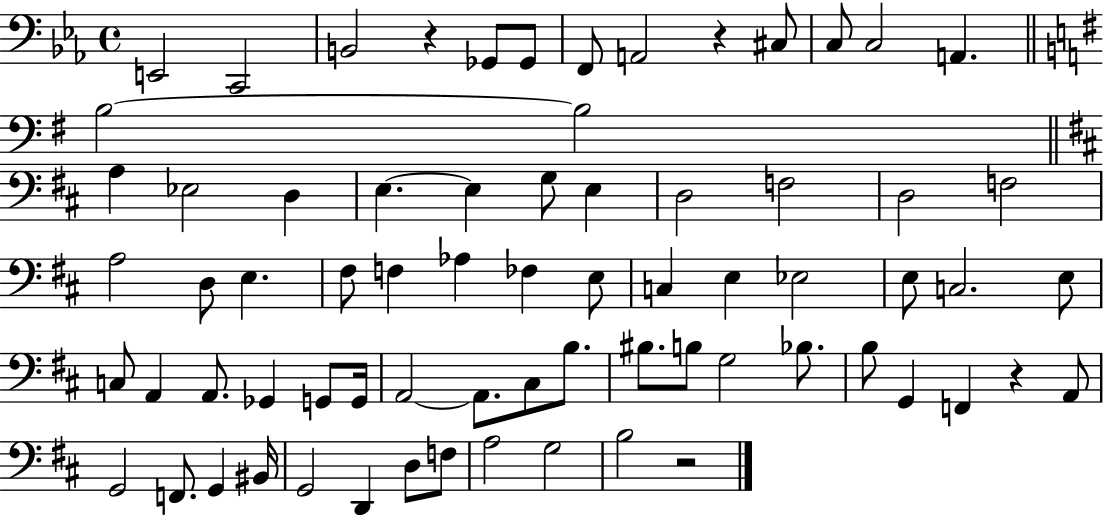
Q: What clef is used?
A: bass